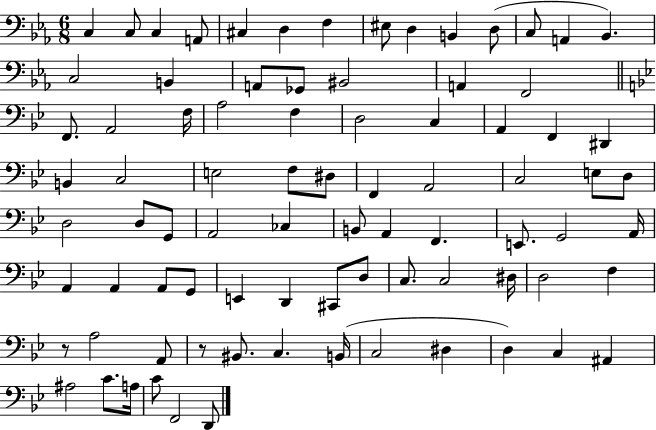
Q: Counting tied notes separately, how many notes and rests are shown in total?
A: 83